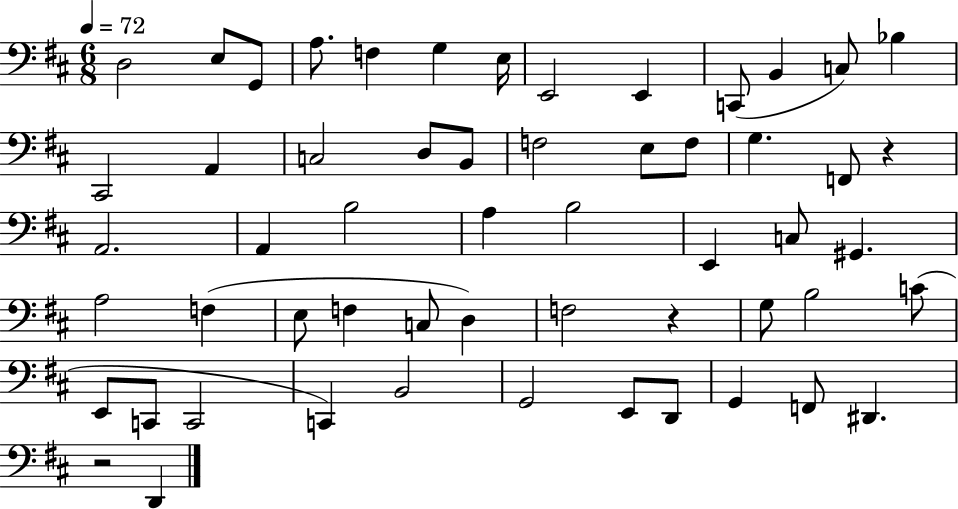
X:1
T:
M:6/8
L:1/8
Q:1/4=72
K:D clef=bass
D,4 E, G,, | A,3/2 =F,2 G,2 E,/2 | E,,4 E,,2 | (=C,, B,,2 =C,) _B,2 |
C,,4 A,,2 | =C,4 D, B,, | =F,4 E, =F, | G,3 =F,, z2 |
A,,6 | A,,2 B,4 | A,2 B,4 | E,,2 =C, ^G,,3 |
A,4 (=F,2 | E, =F,2 =C, D,2) | =F,4 z2 | G, B,4 (=C |
E,, =C,, =C,,4 | =C,,2) B,,4 | G,,4 E,, D,, | G,,2 =F,, ^D,,3 |
z4 D,,2 |]